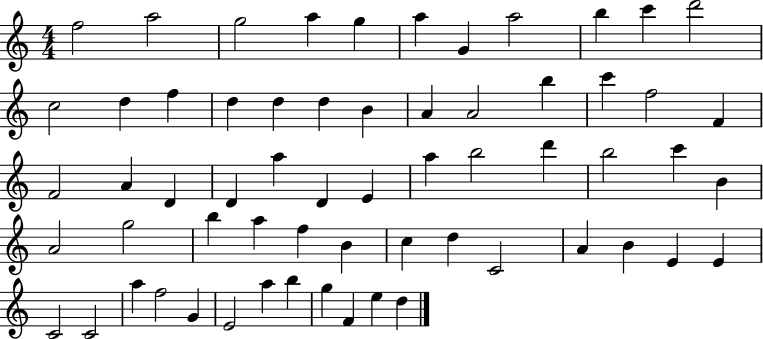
{
  \clef treble
  \numericTimeSignature
  \time 4/4
  \key c \major
  f''2 a''2 | g''2 a''4 g''4 | a''4 g'4 a''2 | b''4 c'''4 d'''2 | \break c''2 d''4 f''4 | d''4 d''4 d''4 b'4 | a'4 a'2 b''4 | c'''4 f''2 f'4 | \break f'2 a'4 d'4 | d'4 a''4 d'4 e'4 | a''4 b''2 d'''4 | b''2 c'''4 b'4 | \break a'2 g''2 | b''4 a''4 f''4 b'4 | c''4 d''4 c'2 | a'4 b'4 e'4 e'4 | \break c'2 c'2 | a''4 f''2 g'4 | e'2 a''4 b''4 | g''4 f'4 e''4 d''4 | \break \bar "|."
}